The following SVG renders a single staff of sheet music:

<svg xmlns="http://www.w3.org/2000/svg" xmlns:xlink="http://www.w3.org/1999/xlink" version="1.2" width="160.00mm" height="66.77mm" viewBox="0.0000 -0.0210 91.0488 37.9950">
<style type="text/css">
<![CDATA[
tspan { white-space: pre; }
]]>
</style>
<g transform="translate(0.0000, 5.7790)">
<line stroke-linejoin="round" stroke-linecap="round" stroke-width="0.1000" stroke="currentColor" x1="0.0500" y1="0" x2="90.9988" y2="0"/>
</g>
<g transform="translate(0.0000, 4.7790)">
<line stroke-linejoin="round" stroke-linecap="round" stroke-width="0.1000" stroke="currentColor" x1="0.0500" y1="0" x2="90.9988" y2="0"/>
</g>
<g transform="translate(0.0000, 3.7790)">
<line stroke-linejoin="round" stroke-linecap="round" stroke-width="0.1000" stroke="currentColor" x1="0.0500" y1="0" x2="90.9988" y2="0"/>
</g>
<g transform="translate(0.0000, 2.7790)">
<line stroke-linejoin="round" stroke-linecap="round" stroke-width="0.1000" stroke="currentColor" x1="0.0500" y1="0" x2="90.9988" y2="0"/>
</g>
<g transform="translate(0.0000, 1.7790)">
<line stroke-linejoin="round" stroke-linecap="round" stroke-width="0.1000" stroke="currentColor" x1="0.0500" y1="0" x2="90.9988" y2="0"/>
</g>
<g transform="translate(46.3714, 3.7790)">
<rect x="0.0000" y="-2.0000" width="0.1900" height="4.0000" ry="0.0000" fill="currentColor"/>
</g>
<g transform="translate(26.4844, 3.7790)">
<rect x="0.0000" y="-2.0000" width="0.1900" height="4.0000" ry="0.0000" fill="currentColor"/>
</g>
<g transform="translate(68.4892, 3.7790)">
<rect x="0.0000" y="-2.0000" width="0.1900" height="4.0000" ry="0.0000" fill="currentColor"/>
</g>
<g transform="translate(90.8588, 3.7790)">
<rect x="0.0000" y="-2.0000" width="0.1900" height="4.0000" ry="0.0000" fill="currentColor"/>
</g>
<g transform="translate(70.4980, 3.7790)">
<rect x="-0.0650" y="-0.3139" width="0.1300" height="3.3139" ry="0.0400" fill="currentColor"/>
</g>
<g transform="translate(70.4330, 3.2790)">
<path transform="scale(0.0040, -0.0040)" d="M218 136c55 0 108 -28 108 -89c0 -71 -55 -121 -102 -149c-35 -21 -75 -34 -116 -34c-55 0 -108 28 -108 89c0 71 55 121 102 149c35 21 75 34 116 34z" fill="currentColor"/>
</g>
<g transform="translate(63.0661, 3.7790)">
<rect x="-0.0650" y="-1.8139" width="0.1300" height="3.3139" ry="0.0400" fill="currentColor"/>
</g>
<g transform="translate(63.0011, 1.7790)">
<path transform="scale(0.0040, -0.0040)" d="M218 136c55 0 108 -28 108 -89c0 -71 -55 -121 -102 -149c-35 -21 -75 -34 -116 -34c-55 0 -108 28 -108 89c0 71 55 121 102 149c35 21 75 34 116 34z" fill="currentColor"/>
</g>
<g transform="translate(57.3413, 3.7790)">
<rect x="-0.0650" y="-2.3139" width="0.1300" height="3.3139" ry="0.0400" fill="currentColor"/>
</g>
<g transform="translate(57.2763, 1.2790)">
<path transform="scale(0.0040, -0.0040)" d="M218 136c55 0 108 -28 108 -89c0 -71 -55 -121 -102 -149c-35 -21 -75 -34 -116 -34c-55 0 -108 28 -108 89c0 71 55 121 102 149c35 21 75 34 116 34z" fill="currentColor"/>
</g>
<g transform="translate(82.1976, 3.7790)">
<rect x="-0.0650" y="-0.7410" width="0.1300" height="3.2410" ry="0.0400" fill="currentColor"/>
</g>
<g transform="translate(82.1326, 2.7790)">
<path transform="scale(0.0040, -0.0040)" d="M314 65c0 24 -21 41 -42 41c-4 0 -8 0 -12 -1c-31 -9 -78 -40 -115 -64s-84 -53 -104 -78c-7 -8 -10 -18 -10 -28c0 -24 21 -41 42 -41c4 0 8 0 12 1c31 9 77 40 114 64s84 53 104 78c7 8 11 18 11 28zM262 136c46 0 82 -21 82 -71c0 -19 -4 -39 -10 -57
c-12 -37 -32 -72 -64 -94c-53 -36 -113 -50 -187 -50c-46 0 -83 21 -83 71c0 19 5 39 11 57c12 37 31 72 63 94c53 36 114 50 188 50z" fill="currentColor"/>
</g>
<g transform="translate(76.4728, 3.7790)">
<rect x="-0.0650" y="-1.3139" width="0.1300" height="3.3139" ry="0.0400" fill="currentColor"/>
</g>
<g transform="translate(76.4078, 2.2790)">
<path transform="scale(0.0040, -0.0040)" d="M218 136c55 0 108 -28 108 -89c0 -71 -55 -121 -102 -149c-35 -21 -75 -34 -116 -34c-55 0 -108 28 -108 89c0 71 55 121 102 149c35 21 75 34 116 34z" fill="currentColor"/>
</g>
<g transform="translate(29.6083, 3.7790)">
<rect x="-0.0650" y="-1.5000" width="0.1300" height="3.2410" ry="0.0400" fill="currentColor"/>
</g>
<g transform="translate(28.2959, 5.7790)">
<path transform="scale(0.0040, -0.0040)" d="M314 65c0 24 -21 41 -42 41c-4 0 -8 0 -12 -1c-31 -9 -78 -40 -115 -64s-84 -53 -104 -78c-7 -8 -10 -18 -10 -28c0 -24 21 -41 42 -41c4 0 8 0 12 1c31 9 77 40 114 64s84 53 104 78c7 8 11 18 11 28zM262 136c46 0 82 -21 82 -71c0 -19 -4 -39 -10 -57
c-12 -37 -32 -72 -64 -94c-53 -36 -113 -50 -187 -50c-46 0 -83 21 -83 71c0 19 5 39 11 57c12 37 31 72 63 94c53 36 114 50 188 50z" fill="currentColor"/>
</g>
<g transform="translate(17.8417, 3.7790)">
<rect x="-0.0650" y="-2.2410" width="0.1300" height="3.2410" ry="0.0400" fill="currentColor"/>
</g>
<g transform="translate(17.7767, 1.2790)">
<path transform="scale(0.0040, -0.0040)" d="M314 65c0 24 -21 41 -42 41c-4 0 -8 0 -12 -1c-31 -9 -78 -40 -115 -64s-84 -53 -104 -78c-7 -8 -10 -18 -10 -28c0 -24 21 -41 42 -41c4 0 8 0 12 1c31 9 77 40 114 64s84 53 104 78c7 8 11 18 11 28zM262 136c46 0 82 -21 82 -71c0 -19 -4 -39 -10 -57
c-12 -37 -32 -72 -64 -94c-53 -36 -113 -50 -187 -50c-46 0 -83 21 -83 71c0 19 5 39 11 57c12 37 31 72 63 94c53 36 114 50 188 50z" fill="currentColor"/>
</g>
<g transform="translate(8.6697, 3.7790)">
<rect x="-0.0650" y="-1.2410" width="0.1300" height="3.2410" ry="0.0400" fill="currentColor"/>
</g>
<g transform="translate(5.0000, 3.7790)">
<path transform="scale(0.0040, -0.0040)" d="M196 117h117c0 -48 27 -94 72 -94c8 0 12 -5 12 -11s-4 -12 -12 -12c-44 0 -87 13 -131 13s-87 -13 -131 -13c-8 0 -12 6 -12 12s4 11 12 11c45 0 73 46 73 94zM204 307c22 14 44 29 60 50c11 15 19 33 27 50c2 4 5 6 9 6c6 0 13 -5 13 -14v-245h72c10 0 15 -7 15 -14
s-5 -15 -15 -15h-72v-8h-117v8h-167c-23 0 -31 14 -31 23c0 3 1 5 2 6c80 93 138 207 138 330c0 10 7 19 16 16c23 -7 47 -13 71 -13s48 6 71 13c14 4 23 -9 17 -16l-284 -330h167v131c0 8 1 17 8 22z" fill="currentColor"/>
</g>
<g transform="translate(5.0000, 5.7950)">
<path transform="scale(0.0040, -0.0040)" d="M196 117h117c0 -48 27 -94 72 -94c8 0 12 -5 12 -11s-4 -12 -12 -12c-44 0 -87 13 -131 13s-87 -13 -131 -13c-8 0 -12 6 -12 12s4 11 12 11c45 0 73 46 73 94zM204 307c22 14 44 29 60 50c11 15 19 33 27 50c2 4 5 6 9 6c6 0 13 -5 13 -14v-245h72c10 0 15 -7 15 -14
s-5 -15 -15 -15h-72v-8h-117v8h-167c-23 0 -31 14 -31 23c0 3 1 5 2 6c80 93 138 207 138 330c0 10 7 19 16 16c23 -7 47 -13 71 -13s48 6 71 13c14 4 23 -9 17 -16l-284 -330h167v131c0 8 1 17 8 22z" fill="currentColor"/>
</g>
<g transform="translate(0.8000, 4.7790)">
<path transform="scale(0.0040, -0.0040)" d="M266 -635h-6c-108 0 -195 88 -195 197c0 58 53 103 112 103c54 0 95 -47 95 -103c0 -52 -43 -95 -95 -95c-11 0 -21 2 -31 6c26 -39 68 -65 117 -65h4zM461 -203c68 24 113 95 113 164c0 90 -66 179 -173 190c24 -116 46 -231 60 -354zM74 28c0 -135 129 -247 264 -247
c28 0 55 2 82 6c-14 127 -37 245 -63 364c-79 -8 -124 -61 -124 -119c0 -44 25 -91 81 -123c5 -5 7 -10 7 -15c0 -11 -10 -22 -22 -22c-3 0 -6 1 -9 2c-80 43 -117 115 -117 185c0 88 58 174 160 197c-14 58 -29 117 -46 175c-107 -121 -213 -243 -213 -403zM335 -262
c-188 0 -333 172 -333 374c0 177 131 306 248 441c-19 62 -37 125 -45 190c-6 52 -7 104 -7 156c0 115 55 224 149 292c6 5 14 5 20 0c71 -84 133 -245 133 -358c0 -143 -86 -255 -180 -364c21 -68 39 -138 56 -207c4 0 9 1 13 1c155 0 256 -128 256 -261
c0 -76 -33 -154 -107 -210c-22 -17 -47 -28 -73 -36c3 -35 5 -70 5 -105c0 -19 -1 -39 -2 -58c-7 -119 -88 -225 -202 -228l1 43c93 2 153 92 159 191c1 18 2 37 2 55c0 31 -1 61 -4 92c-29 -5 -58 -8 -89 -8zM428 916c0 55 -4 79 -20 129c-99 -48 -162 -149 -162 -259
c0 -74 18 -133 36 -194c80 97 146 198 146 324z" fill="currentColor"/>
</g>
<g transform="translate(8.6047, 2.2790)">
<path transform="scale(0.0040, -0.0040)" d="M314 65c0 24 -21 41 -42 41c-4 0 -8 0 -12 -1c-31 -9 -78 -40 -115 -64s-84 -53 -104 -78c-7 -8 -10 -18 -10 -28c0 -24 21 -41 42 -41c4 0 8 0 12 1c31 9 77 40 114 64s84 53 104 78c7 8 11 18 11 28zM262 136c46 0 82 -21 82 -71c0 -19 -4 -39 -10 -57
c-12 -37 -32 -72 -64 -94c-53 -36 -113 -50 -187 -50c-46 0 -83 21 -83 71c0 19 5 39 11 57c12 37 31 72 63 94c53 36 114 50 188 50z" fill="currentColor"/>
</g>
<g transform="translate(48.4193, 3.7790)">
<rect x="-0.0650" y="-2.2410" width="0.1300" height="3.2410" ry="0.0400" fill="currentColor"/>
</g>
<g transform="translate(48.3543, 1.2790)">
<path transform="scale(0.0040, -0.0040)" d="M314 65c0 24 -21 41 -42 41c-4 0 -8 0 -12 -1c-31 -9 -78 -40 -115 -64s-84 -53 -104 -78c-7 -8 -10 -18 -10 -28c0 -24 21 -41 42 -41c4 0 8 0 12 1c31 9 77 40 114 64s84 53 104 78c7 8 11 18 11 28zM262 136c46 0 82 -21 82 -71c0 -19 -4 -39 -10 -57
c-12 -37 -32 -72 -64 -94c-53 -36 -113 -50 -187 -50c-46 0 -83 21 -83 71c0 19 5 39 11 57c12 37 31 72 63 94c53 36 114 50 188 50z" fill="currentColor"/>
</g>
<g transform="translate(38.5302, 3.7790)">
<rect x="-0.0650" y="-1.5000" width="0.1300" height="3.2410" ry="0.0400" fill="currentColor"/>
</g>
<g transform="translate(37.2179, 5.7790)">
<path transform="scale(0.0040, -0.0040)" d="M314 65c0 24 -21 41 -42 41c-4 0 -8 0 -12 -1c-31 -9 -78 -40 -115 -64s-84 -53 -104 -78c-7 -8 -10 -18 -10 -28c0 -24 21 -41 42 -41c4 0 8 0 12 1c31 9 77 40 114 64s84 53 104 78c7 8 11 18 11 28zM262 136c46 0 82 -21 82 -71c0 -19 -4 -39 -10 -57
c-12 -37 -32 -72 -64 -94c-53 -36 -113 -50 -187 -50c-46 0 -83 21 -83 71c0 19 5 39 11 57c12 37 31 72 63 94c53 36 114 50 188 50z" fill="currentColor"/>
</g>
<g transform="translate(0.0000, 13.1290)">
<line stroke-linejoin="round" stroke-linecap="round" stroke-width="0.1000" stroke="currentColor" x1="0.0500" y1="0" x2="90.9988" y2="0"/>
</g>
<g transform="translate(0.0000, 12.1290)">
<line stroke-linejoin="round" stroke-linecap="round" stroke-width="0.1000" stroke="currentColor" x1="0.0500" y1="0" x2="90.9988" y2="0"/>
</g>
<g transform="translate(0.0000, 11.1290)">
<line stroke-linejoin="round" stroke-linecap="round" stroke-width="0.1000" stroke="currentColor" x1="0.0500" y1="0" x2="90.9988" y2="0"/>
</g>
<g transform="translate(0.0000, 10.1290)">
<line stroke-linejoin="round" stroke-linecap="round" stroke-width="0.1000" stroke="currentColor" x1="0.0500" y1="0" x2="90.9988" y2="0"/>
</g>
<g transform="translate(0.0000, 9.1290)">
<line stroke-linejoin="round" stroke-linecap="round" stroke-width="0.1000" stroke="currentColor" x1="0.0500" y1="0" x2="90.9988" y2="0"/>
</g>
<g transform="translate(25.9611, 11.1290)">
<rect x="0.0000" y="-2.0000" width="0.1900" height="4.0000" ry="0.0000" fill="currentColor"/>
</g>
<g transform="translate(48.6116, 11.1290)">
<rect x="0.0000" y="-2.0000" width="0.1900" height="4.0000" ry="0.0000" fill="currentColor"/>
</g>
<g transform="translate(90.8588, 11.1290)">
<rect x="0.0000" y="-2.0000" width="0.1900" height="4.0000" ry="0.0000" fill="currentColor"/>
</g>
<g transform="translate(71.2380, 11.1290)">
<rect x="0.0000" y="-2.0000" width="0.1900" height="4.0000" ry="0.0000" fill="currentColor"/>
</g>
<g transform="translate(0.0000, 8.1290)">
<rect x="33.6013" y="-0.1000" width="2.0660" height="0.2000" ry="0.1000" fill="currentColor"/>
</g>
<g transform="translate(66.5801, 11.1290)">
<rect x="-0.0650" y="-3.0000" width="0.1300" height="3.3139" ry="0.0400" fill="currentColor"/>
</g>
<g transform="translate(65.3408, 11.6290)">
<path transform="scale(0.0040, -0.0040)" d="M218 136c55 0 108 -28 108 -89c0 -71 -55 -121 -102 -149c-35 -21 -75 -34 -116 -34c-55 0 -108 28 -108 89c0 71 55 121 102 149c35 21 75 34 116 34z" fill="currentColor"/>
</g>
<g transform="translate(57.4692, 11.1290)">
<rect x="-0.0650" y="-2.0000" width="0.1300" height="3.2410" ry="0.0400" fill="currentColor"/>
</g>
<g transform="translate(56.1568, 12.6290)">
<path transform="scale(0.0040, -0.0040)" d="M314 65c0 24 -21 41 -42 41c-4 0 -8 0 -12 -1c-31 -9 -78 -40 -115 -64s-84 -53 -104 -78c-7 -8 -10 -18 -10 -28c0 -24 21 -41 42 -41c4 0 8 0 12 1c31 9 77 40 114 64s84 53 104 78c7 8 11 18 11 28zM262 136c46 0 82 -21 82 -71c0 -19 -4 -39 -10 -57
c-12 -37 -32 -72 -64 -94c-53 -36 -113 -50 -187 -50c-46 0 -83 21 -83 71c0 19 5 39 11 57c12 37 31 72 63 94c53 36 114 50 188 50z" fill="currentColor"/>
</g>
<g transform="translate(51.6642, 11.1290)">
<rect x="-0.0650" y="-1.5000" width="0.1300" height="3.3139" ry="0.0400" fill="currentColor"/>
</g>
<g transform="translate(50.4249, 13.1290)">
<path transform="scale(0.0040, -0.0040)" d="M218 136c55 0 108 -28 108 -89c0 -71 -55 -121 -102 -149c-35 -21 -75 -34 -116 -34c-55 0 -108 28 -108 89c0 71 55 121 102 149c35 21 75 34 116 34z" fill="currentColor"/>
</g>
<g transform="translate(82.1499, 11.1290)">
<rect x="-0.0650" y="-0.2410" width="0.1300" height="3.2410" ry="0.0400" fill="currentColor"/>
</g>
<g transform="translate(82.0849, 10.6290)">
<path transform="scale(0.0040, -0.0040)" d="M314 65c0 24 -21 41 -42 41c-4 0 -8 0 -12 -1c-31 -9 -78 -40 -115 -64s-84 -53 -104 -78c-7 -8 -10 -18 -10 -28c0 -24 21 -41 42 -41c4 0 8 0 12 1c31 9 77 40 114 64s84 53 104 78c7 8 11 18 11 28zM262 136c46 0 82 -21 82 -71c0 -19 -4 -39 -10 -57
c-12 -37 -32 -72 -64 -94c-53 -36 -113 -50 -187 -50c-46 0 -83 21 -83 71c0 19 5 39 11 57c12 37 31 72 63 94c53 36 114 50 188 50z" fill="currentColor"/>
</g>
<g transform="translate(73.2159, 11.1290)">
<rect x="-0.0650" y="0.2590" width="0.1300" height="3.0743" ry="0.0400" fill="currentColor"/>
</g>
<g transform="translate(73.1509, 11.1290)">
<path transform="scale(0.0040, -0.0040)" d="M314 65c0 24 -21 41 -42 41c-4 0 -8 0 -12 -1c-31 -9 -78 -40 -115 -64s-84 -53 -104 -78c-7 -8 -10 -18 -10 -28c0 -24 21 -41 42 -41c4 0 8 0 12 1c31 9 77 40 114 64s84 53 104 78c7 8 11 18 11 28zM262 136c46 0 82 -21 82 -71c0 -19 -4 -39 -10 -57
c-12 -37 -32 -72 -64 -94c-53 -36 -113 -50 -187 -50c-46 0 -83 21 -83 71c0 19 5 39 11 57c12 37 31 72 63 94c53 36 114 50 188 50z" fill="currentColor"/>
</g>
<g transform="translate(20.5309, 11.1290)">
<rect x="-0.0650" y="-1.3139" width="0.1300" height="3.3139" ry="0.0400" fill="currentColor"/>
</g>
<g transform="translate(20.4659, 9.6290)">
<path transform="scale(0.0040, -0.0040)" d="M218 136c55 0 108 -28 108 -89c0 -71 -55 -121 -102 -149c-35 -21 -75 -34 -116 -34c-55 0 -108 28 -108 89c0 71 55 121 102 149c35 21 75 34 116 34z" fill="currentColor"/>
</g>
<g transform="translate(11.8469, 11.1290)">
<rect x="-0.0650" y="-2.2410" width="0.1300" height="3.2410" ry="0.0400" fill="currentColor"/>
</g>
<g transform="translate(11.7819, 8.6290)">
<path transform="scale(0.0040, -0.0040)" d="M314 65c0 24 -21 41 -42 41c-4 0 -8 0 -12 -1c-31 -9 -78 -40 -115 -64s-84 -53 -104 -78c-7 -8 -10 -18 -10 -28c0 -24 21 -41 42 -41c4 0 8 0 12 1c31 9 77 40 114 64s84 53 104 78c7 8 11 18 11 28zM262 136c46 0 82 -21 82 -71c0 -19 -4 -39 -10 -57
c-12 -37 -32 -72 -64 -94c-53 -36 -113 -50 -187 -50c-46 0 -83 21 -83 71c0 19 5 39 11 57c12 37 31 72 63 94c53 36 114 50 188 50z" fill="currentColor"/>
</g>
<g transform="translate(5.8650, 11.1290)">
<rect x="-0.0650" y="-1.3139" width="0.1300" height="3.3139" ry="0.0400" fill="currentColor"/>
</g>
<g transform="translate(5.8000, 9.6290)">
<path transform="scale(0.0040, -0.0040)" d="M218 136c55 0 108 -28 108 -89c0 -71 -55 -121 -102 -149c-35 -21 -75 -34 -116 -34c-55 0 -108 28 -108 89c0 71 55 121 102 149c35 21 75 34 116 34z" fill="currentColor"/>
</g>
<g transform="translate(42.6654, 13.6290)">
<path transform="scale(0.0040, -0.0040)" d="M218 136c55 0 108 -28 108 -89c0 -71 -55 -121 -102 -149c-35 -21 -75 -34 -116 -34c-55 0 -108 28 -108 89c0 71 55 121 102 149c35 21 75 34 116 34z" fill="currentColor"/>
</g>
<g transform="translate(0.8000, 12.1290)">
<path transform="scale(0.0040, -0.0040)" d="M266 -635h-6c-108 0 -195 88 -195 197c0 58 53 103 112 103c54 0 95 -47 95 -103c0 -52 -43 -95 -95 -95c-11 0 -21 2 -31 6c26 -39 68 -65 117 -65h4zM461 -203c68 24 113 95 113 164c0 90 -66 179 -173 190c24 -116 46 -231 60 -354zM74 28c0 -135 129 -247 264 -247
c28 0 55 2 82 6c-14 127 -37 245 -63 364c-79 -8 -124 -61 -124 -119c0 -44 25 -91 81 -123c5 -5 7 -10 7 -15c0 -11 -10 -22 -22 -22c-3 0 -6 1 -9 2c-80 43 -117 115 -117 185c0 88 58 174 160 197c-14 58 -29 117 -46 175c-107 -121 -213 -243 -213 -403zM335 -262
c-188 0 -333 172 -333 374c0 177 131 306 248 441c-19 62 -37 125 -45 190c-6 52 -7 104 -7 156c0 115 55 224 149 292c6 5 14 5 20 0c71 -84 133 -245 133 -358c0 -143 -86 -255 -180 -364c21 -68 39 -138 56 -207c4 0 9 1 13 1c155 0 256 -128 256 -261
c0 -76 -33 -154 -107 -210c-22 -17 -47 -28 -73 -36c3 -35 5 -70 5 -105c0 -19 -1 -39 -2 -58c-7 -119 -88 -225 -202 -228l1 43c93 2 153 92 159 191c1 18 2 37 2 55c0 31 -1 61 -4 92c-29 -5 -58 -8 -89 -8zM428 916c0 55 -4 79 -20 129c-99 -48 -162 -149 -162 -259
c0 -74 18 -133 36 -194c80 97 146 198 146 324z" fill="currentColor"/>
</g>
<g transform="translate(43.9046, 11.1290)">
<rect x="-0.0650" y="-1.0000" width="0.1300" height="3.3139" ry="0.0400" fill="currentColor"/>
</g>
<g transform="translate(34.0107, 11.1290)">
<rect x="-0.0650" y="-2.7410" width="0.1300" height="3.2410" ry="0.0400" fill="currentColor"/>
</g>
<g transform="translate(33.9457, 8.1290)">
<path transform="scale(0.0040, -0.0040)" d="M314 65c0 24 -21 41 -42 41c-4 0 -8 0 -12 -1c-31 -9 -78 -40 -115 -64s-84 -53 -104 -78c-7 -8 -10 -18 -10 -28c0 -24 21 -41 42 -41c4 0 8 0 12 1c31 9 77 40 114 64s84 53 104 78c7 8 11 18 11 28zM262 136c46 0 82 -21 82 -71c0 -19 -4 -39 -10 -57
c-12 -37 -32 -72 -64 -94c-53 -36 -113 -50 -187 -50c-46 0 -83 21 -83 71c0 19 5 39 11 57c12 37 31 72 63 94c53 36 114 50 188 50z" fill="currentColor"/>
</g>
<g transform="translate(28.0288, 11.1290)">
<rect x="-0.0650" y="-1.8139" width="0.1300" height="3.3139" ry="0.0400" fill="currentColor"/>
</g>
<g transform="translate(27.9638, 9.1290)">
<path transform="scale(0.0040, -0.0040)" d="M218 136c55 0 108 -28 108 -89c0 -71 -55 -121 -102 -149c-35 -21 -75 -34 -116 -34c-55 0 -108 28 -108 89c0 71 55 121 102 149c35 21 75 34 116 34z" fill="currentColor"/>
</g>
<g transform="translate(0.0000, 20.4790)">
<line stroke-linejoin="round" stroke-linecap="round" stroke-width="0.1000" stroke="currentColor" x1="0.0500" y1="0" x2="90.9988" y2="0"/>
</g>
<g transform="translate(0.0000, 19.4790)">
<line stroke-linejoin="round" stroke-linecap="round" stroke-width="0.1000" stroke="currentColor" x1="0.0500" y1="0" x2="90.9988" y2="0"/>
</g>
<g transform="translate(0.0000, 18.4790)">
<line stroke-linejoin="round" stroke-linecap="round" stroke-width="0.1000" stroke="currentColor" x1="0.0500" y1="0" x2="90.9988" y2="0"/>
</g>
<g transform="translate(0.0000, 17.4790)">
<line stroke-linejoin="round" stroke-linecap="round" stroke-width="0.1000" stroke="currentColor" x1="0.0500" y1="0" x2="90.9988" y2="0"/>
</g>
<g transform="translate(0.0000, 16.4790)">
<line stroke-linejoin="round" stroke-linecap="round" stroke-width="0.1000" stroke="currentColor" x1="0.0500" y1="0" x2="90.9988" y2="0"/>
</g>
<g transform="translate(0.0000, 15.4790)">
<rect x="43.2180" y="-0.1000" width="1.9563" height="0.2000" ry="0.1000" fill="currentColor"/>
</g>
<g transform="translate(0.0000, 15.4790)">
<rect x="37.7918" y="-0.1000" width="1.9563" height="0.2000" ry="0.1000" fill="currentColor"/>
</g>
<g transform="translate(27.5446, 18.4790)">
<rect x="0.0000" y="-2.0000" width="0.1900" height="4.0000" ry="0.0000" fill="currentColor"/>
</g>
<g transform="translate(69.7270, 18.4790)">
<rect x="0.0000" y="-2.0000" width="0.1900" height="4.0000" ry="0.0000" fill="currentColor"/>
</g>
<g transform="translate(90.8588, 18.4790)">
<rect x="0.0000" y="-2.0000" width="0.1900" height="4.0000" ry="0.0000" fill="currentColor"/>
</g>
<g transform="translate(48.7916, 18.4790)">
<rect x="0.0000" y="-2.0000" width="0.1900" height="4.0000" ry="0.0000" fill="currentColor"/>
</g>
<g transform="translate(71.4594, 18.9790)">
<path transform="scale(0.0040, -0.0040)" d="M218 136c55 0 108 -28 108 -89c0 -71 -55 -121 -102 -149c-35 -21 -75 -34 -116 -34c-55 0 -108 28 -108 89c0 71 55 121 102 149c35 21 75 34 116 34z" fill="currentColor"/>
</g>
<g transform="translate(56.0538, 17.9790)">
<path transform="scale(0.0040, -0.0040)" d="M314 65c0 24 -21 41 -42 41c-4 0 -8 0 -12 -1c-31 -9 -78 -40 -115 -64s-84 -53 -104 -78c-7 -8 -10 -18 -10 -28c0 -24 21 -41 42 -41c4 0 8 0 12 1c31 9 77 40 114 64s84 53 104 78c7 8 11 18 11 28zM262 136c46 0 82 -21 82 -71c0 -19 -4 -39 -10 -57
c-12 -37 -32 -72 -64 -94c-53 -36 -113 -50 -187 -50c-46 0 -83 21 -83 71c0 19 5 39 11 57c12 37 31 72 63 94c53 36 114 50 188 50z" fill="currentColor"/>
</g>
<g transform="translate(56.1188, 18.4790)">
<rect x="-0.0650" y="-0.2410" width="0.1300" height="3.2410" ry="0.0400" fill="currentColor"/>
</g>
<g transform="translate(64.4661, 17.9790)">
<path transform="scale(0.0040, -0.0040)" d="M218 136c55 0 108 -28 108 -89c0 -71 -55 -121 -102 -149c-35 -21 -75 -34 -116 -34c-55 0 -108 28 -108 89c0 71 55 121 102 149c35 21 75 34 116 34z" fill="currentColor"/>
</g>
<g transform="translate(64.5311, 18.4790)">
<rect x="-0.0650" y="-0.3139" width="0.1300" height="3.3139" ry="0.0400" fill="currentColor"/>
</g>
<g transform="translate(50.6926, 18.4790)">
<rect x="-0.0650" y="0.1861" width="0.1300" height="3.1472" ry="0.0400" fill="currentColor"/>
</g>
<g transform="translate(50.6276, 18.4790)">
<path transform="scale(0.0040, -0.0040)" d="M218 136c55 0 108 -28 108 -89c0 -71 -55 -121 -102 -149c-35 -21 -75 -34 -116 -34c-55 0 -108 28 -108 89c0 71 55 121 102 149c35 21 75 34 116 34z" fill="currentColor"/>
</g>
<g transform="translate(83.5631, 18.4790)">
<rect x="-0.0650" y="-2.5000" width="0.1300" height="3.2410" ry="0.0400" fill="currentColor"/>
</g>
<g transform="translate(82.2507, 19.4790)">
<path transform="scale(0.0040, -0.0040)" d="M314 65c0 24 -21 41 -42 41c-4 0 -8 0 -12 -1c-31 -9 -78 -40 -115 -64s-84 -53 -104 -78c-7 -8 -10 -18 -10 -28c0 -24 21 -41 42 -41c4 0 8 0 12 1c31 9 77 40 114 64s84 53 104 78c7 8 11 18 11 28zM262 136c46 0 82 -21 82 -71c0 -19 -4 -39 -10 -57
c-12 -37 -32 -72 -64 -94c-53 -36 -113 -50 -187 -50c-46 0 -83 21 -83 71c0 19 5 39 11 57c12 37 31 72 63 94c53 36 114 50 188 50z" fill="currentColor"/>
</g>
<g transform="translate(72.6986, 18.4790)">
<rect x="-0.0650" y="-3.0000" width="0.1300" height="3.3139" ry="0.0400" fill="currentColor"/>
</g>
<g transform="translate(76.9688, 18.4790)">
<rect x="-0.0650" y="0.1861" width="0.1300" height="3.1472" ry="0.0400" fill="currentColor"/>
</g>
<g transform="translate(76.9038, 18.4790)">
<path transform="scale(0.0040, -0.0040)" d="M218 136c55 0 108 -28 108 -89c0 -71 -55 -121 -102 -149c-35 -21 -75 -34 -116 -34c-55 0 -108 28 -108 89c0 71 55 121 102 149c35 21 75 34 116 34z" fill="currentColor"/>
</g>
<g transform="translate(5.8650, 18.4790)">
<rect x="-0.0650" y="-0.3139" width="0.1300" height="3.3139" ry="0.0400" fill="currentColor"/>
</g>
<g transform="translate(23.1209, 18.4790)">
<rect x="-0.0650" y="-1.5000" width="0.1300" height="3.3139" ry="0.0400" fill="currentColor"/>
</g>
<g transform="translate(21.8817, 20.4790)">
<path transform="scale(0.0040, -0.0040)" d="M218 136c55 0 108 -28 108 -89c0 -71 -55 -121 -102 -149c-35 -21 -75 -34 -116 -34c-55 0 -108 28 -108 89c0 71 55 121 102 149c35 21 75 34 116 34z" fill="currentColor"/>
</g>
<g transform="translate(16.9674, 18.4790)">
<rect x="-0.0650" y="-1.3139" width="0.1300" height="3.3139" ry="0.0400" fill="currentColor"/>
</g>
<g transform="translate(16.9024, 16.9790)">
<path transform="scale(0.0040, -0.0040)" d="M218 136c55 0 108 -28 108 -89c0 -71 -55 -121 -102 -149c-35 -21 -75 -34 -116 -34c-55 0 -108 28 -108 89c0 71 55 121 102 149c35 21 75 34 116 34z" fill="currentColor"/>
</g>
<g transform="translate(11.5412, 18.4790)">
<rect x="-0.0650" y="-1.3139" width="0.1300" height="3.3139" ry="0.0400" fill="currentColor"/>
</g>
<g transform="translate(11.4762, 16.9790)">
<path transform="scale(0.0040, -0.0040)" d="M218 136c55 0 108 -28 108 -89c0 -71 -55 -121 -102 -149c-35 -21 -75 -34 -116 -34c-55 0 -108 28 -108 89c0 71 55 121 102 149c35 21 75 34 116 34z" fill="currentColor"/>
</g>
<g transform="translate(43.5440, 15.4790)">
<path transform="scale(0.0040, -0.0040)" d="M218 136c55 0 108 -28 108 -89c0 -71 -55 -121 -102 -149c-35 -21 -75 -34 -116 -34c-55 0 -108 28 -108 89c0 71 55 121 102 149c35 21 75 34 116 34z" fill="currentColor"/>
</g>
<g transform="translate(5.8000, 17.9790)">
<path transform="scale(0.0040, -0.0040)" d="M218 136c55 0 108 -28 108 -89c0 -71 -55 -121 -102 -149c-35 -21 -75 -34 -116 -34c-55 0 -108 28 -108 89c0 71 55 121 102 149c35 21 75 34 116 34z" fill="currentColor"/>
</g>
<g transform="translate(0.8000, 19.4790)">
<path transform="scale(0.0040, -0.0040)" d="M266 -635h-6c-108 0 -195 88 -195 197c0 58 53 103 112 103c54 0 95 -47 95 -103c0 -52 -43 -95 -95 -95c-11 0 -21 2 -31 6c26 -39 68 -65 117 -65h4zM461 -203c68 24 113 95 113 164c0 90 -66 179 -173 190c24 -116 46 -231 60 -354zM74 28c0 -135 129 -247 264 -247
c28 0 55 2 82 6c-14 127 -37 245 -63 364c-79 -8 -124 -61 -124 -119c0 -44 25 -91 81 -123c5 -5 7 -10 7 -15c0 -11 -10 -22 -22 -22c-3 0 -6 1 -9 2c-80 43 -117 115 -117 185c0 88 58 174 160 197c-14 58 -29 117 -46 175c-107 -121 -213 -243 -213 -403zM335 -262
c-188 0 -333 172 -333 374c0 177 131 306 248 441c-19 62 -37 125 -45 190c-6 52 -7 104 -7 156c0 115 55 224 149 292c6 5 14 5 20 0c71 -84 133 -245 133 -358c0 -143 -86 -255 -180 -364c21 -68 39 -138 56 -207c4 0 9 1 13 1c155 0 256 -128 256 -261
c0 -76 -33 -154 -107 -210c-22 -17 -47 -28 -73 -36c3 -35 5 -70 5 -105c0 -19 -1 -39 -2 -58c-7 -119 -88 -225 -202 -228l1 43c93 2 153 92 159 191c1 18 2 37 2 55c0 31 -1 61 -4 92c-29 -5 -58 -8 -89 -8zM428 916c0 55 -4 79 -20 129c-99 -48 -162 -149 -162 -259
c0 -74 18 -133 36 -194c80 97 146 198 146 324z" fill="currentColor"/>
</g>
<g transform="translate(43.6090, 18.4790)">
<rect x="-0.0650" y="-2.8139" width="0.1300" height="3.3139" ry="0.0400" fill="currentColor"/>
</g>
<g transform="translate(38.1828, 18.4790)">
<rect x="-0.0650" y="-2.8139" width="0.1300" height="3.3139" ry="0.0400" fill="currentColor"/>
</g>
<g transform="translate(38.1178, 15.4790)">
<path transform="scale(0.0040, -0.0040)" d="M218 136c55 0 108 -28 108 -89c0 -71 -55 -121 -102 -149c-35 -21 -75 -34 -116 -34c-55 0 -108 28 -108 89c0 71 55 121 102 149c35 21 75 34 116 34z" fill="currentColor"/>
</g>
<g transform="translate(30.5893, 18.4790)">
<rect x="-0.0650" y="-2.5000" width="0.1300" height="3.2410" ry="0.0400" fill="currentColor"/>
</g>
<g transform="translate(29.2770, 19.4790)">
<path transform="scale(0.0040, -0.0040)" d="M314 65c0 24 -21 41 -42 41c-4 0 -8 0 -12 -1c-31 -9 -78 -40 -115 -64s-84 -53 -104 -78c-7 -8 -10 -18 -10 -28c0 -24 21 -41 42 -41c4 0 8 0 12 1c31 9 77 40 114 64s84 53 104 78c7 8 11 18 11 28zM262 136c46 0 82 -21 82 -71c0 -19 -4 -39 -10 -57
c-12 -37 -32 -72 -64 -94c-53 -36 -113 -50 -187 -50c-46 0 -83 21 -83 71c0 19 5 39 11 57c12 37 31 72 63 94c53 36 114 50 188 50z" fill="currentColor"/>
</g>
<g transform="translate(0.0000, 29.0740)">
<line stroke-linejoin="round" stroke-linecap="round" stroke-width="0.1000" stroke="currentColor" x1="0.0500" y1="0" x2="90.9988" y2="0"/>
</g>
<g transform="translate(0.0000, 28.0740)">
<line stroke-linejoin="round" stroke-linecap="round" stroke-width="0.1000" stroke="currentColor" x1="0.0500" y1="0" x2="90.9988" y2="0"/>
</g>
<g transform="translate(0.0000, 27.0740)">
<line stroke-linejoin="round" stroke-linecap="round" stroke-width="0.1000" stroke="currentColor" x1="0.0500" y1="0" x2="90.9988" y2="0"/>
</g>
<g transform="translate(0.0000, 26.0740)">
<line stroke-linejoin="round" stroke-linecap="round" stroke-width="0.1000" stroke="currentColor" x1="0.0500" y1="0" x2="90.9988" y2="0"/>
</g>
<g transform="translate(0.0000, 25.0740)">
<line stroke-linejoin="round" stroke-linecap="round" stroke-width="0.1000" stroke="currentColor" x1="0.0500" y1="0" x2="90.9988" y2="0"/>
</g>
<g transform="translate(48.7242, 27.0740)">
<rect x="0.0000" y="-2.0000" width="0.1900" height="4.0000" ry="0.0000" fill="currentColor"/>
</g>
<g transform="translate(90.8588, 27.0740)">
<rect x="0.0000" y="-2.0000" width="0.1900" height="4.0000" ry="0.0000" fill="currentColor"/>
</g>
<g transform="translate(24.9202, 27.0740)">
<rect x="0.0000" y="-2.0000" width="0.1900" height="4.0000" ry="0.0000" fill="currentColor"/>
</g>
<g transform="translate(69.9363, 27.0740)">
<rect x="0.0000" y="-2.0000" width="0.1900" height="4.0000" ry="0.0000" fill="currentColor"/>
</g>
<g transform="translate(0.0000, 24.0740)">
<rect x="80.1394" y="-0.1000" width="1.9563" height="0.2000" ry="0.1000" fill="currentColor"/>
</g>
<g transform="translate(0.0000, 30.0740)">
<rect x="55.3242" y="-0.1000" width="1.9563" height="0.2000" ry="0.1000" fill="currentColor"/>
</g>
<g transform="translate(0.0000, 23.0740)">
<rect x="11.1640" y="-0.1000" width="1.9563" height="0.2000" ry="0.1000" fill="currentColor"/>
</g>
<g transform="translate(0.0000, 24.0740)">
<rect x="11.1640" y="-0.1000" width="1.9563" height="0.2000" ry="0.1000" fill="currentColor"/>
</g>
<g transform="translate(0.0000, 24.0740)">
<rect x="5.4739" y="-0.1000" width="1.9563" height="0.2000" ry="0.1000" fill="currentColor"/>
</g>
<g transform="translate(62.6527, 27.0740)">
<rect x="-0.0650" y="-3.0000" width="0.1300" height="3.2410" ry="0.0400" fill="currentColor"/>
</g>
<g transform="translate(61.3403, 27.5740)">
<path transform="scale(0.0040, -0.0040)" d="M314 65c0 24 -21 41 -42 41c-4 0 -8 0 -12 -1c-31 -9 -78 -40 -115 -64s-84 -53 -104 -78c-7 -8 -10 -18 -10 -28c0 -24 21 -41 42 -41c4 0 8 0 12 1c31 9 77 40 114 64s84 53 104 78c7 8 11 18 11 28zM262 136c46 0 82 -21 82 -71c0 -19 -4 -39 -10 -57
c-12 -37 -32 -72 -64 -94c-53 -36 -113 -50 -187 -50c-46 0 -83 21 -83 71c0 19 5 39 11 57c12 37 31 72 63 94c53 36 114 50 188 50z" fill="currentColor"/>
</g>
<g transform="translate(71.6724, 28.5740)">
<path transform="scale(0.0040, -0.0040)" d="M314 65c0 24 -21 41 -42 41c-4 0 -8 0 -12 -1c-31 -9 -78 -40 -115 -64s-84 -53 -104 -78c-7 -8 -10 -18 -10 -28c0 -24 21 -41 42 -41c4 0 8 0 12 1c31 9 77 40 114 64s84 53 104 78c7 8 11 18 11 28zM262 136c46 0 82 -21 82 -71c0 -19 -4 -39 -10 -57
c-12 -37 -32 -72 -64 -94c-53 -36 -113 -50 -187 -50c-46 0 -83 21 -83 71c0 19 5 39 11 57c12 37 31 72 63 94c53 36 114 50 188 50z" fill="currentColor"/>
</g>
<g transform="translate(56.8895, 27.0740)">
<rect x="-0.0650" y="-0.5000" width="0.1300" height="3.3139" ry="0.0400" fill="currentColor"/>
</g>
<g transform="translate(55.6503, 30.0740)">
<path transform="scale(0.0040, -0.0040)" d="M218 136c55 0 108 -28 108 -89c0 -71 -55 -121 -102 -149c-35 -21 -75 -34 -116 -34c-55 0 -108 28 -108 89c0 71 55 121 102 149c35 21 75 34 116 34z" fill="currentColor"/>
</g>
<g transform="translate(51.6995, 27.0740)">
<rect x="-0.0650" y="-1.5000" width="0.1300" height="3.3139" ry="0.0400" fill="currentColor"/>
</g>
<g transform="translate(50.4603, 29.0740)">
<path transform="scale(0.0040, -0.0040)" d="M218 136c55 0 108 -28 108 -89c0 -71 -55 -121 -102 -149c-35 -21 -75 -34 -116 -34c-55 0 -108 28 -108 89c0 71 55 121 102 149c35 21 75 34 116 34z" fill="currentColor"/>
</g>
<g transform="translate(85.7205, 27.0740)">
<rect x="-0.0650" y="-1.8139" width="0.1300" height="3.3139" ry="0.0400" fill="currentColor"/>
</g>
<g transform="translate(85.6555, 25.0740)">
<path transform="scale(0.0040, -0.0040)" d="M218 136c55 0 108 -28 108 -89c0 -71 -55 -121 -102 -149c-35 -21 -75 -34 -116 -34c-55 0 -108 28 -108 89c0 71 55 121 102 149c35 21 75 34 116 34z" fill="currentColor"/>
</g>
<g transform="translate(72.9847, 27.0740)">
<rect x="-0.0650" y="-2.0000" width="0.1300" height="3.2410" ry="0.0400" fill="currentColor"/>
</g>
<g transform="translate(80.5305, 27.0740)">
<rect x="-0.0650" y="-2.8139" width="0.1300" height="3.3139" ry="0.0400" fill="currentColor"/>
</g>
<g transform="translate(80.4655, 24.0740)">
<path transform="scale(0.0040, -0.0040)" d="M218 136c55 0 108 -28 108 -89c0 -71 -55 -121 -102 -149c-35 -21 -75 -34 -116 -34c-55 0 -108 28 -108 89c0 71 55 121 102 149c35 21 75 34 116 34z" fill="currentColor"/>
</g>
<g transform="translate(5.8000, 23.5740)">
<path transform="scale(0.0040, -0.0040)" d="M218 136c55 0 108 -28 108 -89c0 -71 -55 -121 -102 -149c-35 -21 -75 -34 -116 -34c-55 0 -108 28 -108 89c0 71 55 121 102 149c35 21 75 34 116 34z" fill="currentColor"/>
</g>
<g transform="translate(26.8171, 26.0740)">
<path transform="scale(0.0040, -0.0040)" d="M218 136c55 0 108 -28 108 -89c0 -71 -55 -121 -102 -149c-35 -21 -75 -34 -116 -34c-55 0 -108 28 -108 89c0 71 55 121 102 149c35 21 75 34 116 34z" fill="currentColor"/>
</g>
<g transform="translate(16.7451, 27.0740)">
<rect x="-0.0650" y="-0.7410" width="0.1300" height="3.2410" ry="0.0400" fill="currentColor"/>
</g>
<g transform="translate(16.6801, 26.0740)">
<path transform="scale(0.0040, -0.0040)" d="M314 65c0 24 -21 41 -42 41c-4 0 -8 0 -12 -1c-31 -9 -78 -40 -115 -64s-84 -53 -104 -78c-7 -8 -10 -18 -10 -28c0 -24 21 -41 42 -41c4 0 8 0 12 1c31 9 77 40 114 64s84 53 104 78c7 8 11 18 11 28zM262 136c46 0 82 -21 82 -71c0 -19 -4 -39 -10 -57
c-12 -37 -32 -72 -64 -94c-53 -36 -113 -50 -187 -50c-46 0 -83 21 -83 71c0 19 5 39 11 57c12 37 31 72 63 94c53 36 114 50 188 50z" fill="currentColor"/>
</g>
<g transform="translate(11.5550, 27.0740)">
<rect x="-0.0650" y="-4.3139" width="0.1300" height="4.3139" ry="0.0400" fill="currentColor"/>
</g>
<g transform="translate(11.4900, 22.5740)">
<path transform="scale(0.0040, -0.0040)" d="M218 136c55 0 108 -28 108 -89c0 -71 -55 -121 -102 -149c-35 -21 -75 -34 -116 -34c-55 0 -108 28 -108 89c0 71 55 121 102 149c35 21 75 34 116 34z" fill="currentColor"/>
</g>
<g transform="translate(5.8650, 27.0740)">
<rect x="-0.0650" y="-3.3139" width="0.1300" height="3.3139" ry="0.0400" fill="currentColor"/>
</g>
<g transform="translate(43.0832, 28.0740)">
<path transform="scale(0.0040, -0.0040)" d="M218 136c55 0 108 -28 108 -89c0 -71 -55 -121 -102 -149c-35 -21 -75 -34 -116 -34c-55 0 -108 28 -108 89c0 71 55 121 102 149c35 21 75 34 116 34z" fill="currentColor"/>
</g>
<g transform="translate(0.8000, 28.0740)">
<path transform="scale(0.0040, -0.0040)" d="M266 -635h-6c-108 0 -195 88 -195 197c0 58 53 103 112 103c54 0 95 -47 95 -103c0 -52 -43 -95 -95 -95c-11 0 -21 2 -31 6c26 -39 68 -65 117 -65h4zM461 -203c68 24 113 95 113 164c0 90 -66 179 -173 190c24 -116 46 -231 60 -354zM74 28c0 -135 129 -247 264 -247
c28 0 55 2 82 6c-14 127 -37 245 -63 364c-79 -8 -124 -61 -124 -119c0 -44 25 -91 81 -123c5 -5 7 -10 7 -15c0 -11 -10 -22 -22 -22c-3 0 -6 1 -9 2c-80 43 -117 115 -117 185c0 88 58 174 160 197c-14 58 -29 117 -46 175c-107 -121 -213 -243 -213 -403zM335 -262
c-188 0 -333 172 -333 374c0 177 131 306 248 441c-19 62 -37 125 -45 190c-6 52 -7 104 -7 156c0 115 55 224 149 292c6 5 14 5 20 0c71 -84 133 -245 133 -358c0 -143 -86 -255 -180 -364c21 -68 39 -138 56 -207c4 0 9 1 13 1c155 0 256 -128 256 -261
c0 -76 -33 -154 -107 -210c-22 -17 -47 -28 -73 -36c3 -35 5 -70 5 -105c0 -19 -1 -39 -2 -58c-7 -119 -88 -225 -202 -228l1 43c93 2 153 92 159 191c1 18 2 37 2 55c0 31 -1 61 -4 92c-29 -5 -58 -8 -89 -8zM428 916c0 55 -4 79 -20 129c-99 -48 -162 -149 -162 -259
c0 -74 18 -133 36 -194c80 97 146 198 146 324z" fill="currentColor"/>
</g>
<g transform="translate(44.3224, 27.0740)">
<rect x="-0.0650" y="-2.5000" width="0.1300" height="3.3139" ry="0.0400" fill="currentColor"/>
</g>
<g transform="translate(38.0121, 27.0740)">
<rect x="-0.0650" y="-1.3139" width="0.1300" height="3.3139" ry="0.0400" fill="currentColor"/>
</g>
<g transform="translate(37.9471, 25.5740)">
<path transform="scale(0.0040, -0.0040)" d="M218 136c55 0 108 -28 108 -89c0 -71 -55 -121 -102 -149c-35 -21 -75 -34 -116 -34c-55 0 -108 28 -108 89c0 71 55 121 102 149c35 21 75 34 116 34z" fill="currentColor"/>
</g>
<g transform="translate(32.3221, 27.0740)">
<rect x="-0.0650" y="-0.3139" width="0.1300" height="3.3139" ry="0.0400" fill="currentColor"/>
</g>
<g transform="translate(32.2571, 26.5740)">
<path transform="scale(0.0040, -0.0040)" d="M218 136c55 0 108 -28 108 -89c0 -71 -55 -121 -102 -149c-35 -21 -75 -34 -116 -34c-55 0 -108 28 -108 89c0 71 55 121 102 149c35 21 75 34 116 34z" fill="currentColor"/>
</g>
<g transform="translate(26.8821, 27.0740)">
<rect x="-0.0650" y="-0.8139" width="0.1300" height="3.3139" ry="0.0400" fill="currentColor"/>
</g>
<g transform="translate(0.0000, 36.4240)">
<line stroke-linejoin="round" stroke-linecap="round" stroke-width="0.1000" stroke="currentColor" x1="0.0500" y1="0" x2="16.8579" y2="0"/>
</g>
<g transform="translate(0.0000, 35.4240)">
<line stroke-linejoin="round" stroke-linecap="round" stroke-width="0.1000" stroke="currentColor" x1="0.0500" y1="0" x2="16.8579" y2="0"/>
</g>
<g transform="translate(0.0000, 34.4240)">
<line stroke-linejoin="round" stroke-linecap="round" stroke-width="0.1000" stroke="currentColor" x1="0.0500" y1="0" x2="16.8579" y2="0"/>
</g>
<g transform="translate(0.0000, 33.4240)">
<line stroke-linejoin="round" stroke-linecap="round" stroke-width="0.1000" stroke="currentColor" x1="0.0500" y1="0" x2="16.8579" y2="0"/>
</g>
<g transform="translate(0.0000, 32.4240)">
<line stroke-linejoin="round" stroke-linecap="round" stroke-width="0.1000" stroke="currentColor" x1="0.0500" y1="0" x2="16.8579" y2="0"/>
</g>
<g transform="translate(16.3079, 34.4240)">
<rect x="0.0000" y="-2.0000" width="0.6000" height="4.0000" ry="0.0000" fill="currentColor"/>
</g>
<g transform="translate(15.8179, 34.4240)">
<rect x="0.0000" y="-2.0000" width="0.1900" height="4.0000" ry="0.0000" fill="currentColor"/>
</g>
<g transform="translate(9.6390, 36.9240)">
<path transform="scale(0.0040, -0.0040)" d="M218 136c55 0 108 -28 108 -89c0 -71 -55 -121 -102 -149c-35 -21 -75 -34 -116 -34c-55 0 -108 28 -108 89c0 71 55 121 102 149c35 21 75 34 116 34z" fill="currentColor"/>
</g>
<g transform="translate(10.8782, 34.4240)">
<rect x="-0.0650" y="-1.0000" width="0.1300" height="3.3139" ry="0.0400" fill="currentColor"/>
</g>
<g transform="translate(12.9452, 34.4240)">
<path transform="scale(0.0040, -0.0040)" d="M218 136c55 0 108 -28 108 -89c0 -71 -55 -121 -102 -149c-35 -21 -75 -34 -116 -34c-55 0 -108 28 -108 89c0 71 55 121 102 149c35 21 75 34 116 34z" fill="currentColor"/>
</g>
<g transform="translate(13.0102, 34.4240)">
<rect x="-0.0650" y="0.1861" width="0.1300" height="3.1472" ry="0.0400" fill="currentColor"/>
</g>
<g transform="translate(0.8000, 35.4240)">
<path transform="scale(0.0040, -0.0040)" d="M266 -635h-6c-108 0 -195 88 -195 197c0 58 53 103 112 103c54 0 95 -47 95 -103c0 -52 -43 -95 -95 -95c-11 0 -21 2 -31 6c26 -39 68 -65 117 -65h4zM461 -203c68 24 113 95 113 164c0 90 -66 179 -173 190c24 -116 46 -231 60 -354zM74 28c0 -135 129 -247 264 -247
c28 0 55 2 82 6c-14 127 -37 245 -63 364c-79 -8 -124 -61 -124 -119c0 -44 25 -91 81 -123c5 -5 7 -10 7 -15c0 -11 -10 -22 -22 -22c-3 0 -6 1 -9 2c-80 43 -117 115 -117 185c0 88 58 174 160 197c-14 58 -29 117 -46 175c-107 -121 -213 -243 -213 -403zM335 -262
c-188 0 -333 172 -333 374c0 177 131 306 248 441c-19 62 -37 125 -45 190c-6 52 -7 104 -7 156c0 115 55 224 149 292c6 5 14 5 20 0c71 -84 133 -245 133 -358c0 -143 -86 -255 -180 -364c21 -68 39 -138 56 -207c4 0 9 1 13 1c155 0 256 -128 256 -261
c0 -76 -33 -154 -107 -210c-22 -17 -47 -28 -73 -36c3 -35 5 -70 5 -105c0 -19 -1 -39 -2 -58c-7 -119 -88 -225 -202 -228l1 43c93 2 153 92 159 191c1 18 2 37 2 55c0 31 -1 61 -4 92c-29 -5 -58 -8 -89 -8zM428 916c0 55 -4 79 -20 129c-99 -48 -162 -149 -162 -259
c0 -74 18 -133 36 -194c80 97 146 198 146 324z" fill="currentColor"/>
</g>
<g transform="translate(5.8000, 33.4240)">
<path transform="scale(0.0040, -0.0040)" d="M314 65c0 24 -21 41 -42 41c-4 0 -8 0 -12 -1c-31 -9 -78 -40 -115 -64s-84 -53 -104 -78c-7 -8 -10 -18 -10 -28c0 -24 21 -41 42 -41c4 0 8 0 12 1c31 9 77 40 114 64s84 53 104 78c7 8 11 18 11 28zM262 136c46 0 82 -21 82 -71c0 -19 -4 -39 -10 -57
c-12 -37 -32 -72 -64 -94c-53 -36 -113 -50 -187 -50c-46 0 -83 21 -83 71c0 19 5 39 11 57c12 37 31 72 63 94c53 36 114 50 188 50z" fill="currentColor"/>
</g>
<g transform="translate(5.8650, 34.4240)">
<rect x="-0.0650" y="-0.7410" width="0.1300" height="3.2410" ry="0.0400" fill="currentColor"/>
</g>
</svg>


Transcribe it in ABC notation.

X:1
T:
M:4/4
L:1/8
K:C
e4 g4 | E4 E4 | g4 g2 f2 | c2 e2 d4 |
e2 g4 e2 | f2 a4 D2 | E2 F4 A2 | B4 c4 |
c2 e2 e2 E2 | G4 a2 a2 | B2 c4 c2 | A2 B2 G4 |
b2 d'2 d4 | d2 c2 e2 G2 | E2 C2 A4 | F4 a2 f2 |
d4 D2 B2 |]